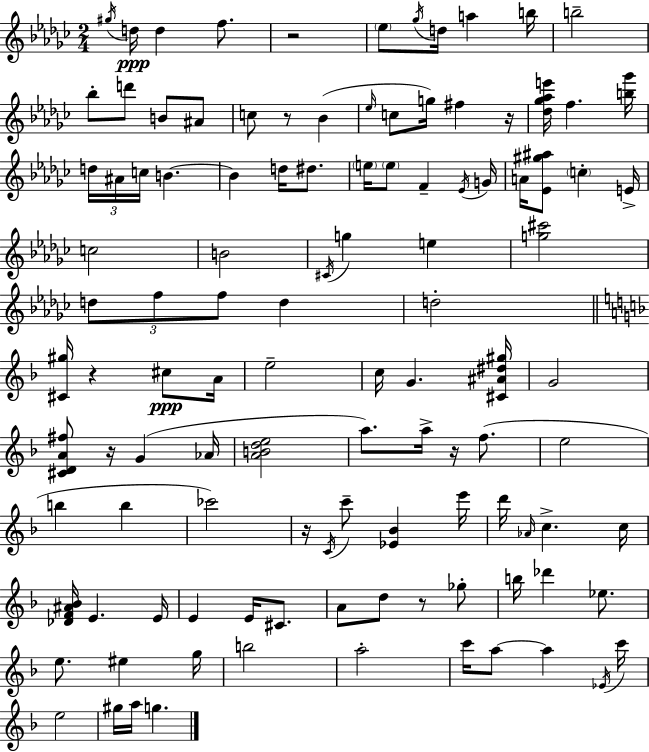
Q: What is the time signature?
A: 2/4